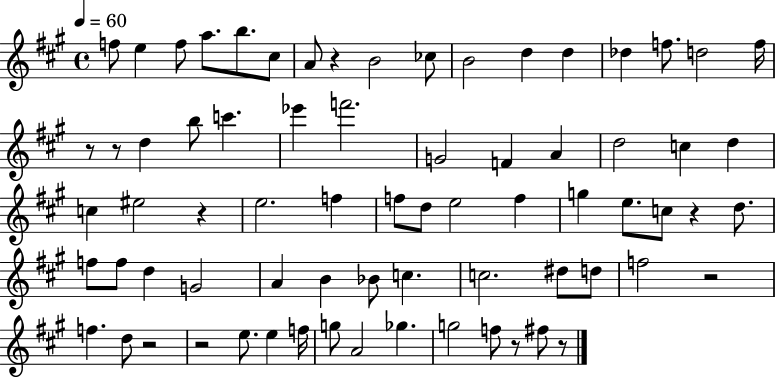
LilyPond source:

{
  \clef treble
  \time 4/4
  \defaultTimeSignature
  \key a \major
  \tempo 4 = 60
  f''8 e''4 f''8 a''8. b''8. cis''8 | a'8 r4 b'2 ces''8 | b'2 d''4 d''4 | des''4 f''8. d''2 f''16 | \break r8 r8 d''4 b''8 c'''4. | ees'''4 f'''2. | g'2 f'4 a'4 | d''2 c''4 d''4 | \break c''4 eis''2 r4 | e''2. f''4 | f''8 d''8 e''2 f''4 | g''4 e''8. c''8 r4 d''8. | \break f''8 f''8 d''4 g'2 | a'4 b'4 bes'8 c''4. | c''2. dis''8 d''8 | f''2 r2 | \break f''4. d''8 r2 | r2 e''8. e''4 f''16 | g''8 a'2 ges''4. | g''2 f''8 r8 fis''8 r8 | \break \bar "|."
}